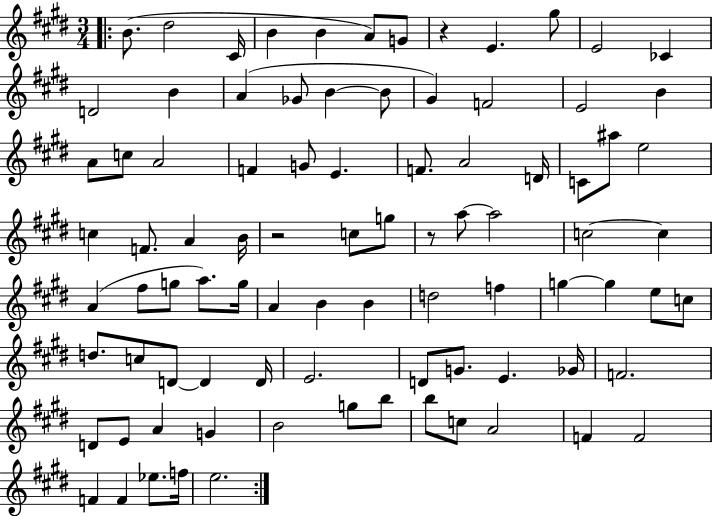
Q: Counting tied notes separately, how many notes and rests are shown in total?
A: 88